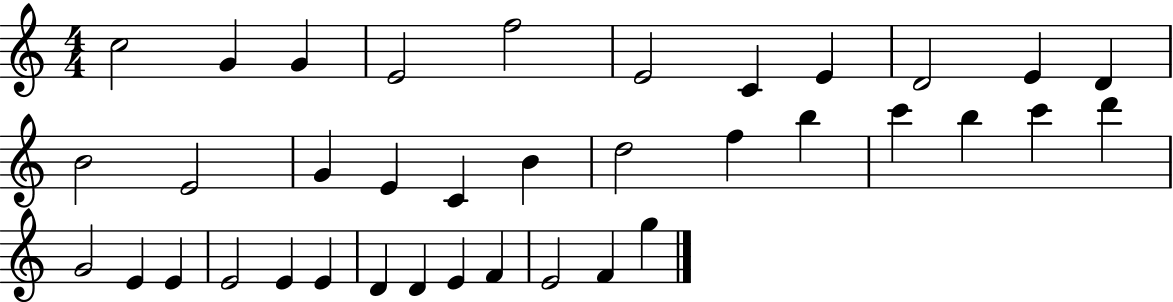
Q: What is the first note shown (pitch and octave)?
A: C5